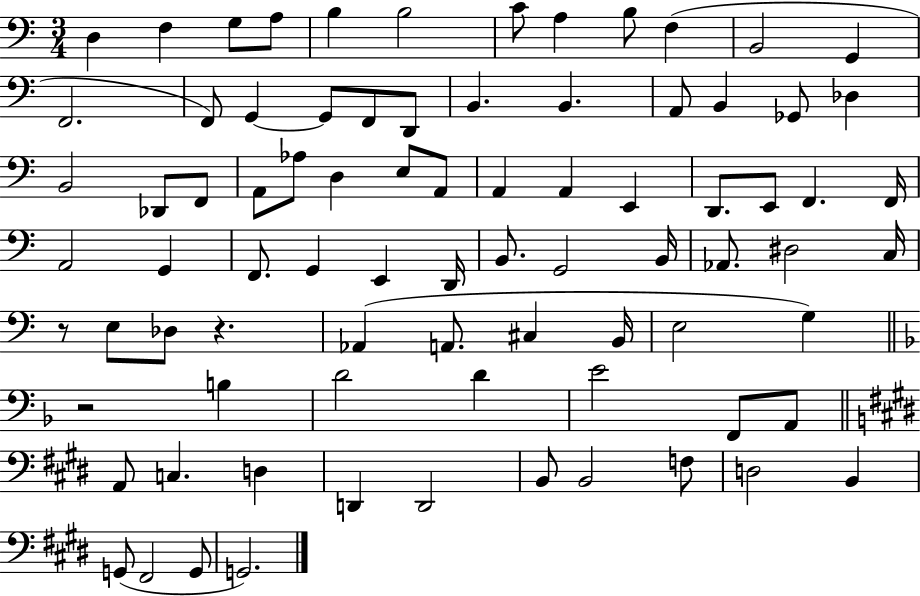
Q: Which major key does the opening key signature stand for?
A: C major